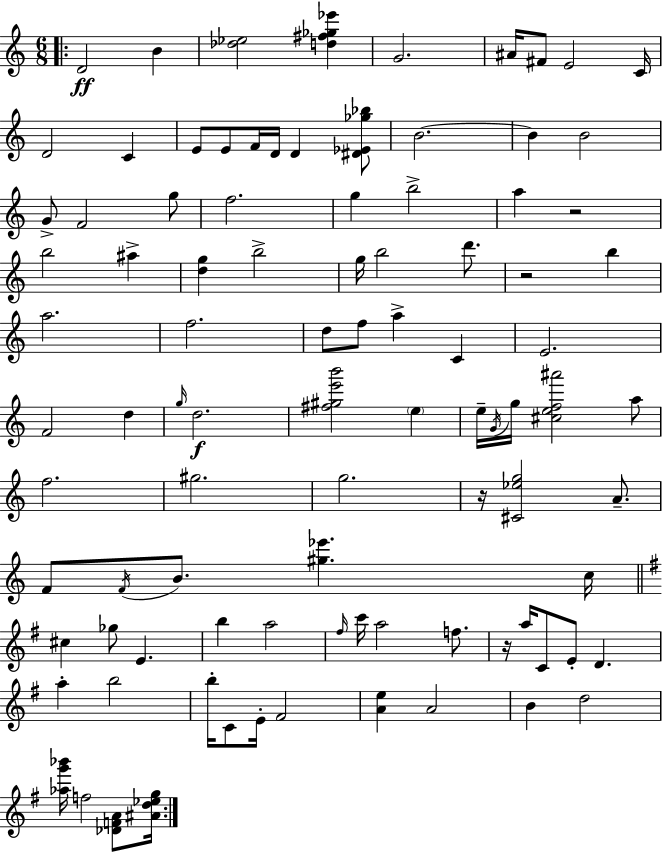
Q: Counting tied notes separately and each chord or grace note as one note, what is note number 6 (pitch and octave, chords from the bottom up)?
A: A#4